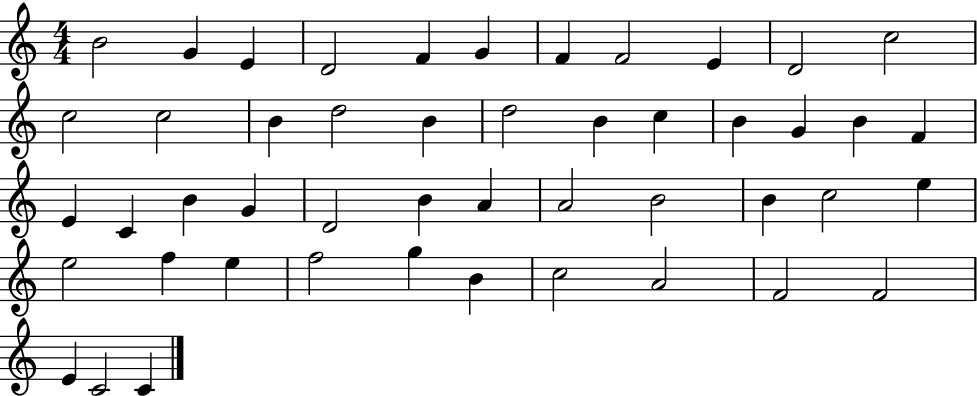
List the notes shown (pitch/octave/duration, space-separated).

B4/h G4/q E4/q D4/h F4/q G4/q F4/q F4/h E4/q D4/h C5/h C5/h C5/h B4/q D5/h B4/q D5/h B4/q C5/q B4/q G4/q B4/q F4/q E4/q C4/q B4/q G4/q D4/h B4/q A4/q A4/h B4/h B4/q C5/h E5/q E5/h F5/q E5/q F5/h G5/q B4/q C5/h A4/h F4/h F4/h E4/q C4/h C4/q